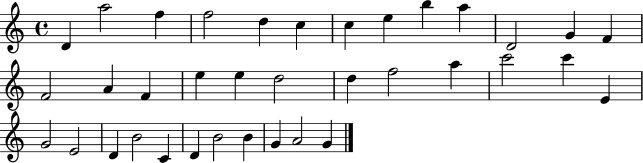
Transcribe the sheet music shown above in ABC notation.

X:1
T:
M:C
L:1/8
K:C
D2 a4 f2 | f4 d2 c2 | c2 e2 b2 a2 | D4 G2 F2 |
F4 A2 F2 | e2 e2 d4 | d2 f4 a2 | c'4 c'2 E2 |
G4 E4 | D2 B4 C2 | D2 B4 B2 | G2 A4 G2 |]